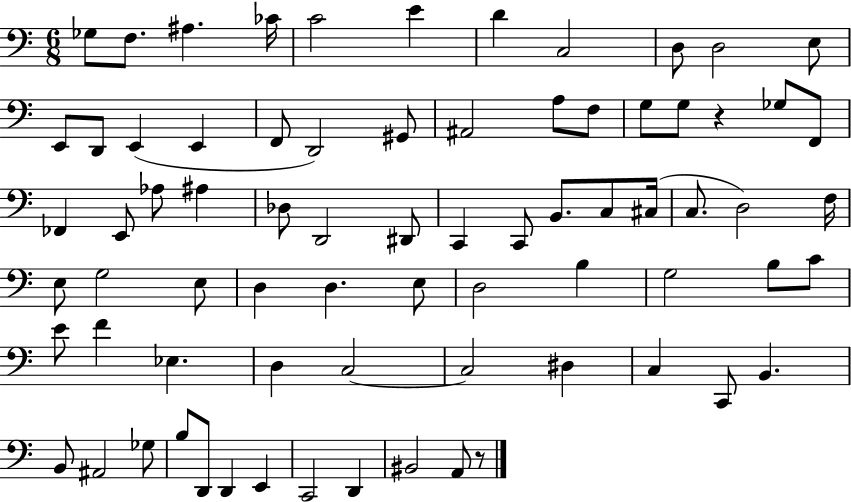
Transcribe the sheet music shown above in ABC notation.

X:1
T:
M:6/8
L:1/8
K:C clef=bass
_G, F,3/2 ^A,3 _C/2 | C4 E2 | D2 C,4 | D, D,4 E, |
E,, D,, (E,,2 E,,2 | F,, D,,4) ^G,, | ^A,,4 =A, F, | G, G, z2 _G, F,, |
_F,,2 E,, _A, ^A,2 | _D, =D,,4 ^D,, | C,,2 C,, B,,3/2 C, (^C,/2 | C,3/2 D,4) F,/2 |
E, G,4 E, | D,2 D,3 E, | D,4 B,2 | G,4 B, C |
E F2 _E,3 | D,2 C,4- | C,4 ^D,2 | C,2 C,, B,,3 |
B,, ^A,,4 _G, | B, D,, D,,2 E,,2 | C,,4 D,,2 | ^B,,4 A,, z |]